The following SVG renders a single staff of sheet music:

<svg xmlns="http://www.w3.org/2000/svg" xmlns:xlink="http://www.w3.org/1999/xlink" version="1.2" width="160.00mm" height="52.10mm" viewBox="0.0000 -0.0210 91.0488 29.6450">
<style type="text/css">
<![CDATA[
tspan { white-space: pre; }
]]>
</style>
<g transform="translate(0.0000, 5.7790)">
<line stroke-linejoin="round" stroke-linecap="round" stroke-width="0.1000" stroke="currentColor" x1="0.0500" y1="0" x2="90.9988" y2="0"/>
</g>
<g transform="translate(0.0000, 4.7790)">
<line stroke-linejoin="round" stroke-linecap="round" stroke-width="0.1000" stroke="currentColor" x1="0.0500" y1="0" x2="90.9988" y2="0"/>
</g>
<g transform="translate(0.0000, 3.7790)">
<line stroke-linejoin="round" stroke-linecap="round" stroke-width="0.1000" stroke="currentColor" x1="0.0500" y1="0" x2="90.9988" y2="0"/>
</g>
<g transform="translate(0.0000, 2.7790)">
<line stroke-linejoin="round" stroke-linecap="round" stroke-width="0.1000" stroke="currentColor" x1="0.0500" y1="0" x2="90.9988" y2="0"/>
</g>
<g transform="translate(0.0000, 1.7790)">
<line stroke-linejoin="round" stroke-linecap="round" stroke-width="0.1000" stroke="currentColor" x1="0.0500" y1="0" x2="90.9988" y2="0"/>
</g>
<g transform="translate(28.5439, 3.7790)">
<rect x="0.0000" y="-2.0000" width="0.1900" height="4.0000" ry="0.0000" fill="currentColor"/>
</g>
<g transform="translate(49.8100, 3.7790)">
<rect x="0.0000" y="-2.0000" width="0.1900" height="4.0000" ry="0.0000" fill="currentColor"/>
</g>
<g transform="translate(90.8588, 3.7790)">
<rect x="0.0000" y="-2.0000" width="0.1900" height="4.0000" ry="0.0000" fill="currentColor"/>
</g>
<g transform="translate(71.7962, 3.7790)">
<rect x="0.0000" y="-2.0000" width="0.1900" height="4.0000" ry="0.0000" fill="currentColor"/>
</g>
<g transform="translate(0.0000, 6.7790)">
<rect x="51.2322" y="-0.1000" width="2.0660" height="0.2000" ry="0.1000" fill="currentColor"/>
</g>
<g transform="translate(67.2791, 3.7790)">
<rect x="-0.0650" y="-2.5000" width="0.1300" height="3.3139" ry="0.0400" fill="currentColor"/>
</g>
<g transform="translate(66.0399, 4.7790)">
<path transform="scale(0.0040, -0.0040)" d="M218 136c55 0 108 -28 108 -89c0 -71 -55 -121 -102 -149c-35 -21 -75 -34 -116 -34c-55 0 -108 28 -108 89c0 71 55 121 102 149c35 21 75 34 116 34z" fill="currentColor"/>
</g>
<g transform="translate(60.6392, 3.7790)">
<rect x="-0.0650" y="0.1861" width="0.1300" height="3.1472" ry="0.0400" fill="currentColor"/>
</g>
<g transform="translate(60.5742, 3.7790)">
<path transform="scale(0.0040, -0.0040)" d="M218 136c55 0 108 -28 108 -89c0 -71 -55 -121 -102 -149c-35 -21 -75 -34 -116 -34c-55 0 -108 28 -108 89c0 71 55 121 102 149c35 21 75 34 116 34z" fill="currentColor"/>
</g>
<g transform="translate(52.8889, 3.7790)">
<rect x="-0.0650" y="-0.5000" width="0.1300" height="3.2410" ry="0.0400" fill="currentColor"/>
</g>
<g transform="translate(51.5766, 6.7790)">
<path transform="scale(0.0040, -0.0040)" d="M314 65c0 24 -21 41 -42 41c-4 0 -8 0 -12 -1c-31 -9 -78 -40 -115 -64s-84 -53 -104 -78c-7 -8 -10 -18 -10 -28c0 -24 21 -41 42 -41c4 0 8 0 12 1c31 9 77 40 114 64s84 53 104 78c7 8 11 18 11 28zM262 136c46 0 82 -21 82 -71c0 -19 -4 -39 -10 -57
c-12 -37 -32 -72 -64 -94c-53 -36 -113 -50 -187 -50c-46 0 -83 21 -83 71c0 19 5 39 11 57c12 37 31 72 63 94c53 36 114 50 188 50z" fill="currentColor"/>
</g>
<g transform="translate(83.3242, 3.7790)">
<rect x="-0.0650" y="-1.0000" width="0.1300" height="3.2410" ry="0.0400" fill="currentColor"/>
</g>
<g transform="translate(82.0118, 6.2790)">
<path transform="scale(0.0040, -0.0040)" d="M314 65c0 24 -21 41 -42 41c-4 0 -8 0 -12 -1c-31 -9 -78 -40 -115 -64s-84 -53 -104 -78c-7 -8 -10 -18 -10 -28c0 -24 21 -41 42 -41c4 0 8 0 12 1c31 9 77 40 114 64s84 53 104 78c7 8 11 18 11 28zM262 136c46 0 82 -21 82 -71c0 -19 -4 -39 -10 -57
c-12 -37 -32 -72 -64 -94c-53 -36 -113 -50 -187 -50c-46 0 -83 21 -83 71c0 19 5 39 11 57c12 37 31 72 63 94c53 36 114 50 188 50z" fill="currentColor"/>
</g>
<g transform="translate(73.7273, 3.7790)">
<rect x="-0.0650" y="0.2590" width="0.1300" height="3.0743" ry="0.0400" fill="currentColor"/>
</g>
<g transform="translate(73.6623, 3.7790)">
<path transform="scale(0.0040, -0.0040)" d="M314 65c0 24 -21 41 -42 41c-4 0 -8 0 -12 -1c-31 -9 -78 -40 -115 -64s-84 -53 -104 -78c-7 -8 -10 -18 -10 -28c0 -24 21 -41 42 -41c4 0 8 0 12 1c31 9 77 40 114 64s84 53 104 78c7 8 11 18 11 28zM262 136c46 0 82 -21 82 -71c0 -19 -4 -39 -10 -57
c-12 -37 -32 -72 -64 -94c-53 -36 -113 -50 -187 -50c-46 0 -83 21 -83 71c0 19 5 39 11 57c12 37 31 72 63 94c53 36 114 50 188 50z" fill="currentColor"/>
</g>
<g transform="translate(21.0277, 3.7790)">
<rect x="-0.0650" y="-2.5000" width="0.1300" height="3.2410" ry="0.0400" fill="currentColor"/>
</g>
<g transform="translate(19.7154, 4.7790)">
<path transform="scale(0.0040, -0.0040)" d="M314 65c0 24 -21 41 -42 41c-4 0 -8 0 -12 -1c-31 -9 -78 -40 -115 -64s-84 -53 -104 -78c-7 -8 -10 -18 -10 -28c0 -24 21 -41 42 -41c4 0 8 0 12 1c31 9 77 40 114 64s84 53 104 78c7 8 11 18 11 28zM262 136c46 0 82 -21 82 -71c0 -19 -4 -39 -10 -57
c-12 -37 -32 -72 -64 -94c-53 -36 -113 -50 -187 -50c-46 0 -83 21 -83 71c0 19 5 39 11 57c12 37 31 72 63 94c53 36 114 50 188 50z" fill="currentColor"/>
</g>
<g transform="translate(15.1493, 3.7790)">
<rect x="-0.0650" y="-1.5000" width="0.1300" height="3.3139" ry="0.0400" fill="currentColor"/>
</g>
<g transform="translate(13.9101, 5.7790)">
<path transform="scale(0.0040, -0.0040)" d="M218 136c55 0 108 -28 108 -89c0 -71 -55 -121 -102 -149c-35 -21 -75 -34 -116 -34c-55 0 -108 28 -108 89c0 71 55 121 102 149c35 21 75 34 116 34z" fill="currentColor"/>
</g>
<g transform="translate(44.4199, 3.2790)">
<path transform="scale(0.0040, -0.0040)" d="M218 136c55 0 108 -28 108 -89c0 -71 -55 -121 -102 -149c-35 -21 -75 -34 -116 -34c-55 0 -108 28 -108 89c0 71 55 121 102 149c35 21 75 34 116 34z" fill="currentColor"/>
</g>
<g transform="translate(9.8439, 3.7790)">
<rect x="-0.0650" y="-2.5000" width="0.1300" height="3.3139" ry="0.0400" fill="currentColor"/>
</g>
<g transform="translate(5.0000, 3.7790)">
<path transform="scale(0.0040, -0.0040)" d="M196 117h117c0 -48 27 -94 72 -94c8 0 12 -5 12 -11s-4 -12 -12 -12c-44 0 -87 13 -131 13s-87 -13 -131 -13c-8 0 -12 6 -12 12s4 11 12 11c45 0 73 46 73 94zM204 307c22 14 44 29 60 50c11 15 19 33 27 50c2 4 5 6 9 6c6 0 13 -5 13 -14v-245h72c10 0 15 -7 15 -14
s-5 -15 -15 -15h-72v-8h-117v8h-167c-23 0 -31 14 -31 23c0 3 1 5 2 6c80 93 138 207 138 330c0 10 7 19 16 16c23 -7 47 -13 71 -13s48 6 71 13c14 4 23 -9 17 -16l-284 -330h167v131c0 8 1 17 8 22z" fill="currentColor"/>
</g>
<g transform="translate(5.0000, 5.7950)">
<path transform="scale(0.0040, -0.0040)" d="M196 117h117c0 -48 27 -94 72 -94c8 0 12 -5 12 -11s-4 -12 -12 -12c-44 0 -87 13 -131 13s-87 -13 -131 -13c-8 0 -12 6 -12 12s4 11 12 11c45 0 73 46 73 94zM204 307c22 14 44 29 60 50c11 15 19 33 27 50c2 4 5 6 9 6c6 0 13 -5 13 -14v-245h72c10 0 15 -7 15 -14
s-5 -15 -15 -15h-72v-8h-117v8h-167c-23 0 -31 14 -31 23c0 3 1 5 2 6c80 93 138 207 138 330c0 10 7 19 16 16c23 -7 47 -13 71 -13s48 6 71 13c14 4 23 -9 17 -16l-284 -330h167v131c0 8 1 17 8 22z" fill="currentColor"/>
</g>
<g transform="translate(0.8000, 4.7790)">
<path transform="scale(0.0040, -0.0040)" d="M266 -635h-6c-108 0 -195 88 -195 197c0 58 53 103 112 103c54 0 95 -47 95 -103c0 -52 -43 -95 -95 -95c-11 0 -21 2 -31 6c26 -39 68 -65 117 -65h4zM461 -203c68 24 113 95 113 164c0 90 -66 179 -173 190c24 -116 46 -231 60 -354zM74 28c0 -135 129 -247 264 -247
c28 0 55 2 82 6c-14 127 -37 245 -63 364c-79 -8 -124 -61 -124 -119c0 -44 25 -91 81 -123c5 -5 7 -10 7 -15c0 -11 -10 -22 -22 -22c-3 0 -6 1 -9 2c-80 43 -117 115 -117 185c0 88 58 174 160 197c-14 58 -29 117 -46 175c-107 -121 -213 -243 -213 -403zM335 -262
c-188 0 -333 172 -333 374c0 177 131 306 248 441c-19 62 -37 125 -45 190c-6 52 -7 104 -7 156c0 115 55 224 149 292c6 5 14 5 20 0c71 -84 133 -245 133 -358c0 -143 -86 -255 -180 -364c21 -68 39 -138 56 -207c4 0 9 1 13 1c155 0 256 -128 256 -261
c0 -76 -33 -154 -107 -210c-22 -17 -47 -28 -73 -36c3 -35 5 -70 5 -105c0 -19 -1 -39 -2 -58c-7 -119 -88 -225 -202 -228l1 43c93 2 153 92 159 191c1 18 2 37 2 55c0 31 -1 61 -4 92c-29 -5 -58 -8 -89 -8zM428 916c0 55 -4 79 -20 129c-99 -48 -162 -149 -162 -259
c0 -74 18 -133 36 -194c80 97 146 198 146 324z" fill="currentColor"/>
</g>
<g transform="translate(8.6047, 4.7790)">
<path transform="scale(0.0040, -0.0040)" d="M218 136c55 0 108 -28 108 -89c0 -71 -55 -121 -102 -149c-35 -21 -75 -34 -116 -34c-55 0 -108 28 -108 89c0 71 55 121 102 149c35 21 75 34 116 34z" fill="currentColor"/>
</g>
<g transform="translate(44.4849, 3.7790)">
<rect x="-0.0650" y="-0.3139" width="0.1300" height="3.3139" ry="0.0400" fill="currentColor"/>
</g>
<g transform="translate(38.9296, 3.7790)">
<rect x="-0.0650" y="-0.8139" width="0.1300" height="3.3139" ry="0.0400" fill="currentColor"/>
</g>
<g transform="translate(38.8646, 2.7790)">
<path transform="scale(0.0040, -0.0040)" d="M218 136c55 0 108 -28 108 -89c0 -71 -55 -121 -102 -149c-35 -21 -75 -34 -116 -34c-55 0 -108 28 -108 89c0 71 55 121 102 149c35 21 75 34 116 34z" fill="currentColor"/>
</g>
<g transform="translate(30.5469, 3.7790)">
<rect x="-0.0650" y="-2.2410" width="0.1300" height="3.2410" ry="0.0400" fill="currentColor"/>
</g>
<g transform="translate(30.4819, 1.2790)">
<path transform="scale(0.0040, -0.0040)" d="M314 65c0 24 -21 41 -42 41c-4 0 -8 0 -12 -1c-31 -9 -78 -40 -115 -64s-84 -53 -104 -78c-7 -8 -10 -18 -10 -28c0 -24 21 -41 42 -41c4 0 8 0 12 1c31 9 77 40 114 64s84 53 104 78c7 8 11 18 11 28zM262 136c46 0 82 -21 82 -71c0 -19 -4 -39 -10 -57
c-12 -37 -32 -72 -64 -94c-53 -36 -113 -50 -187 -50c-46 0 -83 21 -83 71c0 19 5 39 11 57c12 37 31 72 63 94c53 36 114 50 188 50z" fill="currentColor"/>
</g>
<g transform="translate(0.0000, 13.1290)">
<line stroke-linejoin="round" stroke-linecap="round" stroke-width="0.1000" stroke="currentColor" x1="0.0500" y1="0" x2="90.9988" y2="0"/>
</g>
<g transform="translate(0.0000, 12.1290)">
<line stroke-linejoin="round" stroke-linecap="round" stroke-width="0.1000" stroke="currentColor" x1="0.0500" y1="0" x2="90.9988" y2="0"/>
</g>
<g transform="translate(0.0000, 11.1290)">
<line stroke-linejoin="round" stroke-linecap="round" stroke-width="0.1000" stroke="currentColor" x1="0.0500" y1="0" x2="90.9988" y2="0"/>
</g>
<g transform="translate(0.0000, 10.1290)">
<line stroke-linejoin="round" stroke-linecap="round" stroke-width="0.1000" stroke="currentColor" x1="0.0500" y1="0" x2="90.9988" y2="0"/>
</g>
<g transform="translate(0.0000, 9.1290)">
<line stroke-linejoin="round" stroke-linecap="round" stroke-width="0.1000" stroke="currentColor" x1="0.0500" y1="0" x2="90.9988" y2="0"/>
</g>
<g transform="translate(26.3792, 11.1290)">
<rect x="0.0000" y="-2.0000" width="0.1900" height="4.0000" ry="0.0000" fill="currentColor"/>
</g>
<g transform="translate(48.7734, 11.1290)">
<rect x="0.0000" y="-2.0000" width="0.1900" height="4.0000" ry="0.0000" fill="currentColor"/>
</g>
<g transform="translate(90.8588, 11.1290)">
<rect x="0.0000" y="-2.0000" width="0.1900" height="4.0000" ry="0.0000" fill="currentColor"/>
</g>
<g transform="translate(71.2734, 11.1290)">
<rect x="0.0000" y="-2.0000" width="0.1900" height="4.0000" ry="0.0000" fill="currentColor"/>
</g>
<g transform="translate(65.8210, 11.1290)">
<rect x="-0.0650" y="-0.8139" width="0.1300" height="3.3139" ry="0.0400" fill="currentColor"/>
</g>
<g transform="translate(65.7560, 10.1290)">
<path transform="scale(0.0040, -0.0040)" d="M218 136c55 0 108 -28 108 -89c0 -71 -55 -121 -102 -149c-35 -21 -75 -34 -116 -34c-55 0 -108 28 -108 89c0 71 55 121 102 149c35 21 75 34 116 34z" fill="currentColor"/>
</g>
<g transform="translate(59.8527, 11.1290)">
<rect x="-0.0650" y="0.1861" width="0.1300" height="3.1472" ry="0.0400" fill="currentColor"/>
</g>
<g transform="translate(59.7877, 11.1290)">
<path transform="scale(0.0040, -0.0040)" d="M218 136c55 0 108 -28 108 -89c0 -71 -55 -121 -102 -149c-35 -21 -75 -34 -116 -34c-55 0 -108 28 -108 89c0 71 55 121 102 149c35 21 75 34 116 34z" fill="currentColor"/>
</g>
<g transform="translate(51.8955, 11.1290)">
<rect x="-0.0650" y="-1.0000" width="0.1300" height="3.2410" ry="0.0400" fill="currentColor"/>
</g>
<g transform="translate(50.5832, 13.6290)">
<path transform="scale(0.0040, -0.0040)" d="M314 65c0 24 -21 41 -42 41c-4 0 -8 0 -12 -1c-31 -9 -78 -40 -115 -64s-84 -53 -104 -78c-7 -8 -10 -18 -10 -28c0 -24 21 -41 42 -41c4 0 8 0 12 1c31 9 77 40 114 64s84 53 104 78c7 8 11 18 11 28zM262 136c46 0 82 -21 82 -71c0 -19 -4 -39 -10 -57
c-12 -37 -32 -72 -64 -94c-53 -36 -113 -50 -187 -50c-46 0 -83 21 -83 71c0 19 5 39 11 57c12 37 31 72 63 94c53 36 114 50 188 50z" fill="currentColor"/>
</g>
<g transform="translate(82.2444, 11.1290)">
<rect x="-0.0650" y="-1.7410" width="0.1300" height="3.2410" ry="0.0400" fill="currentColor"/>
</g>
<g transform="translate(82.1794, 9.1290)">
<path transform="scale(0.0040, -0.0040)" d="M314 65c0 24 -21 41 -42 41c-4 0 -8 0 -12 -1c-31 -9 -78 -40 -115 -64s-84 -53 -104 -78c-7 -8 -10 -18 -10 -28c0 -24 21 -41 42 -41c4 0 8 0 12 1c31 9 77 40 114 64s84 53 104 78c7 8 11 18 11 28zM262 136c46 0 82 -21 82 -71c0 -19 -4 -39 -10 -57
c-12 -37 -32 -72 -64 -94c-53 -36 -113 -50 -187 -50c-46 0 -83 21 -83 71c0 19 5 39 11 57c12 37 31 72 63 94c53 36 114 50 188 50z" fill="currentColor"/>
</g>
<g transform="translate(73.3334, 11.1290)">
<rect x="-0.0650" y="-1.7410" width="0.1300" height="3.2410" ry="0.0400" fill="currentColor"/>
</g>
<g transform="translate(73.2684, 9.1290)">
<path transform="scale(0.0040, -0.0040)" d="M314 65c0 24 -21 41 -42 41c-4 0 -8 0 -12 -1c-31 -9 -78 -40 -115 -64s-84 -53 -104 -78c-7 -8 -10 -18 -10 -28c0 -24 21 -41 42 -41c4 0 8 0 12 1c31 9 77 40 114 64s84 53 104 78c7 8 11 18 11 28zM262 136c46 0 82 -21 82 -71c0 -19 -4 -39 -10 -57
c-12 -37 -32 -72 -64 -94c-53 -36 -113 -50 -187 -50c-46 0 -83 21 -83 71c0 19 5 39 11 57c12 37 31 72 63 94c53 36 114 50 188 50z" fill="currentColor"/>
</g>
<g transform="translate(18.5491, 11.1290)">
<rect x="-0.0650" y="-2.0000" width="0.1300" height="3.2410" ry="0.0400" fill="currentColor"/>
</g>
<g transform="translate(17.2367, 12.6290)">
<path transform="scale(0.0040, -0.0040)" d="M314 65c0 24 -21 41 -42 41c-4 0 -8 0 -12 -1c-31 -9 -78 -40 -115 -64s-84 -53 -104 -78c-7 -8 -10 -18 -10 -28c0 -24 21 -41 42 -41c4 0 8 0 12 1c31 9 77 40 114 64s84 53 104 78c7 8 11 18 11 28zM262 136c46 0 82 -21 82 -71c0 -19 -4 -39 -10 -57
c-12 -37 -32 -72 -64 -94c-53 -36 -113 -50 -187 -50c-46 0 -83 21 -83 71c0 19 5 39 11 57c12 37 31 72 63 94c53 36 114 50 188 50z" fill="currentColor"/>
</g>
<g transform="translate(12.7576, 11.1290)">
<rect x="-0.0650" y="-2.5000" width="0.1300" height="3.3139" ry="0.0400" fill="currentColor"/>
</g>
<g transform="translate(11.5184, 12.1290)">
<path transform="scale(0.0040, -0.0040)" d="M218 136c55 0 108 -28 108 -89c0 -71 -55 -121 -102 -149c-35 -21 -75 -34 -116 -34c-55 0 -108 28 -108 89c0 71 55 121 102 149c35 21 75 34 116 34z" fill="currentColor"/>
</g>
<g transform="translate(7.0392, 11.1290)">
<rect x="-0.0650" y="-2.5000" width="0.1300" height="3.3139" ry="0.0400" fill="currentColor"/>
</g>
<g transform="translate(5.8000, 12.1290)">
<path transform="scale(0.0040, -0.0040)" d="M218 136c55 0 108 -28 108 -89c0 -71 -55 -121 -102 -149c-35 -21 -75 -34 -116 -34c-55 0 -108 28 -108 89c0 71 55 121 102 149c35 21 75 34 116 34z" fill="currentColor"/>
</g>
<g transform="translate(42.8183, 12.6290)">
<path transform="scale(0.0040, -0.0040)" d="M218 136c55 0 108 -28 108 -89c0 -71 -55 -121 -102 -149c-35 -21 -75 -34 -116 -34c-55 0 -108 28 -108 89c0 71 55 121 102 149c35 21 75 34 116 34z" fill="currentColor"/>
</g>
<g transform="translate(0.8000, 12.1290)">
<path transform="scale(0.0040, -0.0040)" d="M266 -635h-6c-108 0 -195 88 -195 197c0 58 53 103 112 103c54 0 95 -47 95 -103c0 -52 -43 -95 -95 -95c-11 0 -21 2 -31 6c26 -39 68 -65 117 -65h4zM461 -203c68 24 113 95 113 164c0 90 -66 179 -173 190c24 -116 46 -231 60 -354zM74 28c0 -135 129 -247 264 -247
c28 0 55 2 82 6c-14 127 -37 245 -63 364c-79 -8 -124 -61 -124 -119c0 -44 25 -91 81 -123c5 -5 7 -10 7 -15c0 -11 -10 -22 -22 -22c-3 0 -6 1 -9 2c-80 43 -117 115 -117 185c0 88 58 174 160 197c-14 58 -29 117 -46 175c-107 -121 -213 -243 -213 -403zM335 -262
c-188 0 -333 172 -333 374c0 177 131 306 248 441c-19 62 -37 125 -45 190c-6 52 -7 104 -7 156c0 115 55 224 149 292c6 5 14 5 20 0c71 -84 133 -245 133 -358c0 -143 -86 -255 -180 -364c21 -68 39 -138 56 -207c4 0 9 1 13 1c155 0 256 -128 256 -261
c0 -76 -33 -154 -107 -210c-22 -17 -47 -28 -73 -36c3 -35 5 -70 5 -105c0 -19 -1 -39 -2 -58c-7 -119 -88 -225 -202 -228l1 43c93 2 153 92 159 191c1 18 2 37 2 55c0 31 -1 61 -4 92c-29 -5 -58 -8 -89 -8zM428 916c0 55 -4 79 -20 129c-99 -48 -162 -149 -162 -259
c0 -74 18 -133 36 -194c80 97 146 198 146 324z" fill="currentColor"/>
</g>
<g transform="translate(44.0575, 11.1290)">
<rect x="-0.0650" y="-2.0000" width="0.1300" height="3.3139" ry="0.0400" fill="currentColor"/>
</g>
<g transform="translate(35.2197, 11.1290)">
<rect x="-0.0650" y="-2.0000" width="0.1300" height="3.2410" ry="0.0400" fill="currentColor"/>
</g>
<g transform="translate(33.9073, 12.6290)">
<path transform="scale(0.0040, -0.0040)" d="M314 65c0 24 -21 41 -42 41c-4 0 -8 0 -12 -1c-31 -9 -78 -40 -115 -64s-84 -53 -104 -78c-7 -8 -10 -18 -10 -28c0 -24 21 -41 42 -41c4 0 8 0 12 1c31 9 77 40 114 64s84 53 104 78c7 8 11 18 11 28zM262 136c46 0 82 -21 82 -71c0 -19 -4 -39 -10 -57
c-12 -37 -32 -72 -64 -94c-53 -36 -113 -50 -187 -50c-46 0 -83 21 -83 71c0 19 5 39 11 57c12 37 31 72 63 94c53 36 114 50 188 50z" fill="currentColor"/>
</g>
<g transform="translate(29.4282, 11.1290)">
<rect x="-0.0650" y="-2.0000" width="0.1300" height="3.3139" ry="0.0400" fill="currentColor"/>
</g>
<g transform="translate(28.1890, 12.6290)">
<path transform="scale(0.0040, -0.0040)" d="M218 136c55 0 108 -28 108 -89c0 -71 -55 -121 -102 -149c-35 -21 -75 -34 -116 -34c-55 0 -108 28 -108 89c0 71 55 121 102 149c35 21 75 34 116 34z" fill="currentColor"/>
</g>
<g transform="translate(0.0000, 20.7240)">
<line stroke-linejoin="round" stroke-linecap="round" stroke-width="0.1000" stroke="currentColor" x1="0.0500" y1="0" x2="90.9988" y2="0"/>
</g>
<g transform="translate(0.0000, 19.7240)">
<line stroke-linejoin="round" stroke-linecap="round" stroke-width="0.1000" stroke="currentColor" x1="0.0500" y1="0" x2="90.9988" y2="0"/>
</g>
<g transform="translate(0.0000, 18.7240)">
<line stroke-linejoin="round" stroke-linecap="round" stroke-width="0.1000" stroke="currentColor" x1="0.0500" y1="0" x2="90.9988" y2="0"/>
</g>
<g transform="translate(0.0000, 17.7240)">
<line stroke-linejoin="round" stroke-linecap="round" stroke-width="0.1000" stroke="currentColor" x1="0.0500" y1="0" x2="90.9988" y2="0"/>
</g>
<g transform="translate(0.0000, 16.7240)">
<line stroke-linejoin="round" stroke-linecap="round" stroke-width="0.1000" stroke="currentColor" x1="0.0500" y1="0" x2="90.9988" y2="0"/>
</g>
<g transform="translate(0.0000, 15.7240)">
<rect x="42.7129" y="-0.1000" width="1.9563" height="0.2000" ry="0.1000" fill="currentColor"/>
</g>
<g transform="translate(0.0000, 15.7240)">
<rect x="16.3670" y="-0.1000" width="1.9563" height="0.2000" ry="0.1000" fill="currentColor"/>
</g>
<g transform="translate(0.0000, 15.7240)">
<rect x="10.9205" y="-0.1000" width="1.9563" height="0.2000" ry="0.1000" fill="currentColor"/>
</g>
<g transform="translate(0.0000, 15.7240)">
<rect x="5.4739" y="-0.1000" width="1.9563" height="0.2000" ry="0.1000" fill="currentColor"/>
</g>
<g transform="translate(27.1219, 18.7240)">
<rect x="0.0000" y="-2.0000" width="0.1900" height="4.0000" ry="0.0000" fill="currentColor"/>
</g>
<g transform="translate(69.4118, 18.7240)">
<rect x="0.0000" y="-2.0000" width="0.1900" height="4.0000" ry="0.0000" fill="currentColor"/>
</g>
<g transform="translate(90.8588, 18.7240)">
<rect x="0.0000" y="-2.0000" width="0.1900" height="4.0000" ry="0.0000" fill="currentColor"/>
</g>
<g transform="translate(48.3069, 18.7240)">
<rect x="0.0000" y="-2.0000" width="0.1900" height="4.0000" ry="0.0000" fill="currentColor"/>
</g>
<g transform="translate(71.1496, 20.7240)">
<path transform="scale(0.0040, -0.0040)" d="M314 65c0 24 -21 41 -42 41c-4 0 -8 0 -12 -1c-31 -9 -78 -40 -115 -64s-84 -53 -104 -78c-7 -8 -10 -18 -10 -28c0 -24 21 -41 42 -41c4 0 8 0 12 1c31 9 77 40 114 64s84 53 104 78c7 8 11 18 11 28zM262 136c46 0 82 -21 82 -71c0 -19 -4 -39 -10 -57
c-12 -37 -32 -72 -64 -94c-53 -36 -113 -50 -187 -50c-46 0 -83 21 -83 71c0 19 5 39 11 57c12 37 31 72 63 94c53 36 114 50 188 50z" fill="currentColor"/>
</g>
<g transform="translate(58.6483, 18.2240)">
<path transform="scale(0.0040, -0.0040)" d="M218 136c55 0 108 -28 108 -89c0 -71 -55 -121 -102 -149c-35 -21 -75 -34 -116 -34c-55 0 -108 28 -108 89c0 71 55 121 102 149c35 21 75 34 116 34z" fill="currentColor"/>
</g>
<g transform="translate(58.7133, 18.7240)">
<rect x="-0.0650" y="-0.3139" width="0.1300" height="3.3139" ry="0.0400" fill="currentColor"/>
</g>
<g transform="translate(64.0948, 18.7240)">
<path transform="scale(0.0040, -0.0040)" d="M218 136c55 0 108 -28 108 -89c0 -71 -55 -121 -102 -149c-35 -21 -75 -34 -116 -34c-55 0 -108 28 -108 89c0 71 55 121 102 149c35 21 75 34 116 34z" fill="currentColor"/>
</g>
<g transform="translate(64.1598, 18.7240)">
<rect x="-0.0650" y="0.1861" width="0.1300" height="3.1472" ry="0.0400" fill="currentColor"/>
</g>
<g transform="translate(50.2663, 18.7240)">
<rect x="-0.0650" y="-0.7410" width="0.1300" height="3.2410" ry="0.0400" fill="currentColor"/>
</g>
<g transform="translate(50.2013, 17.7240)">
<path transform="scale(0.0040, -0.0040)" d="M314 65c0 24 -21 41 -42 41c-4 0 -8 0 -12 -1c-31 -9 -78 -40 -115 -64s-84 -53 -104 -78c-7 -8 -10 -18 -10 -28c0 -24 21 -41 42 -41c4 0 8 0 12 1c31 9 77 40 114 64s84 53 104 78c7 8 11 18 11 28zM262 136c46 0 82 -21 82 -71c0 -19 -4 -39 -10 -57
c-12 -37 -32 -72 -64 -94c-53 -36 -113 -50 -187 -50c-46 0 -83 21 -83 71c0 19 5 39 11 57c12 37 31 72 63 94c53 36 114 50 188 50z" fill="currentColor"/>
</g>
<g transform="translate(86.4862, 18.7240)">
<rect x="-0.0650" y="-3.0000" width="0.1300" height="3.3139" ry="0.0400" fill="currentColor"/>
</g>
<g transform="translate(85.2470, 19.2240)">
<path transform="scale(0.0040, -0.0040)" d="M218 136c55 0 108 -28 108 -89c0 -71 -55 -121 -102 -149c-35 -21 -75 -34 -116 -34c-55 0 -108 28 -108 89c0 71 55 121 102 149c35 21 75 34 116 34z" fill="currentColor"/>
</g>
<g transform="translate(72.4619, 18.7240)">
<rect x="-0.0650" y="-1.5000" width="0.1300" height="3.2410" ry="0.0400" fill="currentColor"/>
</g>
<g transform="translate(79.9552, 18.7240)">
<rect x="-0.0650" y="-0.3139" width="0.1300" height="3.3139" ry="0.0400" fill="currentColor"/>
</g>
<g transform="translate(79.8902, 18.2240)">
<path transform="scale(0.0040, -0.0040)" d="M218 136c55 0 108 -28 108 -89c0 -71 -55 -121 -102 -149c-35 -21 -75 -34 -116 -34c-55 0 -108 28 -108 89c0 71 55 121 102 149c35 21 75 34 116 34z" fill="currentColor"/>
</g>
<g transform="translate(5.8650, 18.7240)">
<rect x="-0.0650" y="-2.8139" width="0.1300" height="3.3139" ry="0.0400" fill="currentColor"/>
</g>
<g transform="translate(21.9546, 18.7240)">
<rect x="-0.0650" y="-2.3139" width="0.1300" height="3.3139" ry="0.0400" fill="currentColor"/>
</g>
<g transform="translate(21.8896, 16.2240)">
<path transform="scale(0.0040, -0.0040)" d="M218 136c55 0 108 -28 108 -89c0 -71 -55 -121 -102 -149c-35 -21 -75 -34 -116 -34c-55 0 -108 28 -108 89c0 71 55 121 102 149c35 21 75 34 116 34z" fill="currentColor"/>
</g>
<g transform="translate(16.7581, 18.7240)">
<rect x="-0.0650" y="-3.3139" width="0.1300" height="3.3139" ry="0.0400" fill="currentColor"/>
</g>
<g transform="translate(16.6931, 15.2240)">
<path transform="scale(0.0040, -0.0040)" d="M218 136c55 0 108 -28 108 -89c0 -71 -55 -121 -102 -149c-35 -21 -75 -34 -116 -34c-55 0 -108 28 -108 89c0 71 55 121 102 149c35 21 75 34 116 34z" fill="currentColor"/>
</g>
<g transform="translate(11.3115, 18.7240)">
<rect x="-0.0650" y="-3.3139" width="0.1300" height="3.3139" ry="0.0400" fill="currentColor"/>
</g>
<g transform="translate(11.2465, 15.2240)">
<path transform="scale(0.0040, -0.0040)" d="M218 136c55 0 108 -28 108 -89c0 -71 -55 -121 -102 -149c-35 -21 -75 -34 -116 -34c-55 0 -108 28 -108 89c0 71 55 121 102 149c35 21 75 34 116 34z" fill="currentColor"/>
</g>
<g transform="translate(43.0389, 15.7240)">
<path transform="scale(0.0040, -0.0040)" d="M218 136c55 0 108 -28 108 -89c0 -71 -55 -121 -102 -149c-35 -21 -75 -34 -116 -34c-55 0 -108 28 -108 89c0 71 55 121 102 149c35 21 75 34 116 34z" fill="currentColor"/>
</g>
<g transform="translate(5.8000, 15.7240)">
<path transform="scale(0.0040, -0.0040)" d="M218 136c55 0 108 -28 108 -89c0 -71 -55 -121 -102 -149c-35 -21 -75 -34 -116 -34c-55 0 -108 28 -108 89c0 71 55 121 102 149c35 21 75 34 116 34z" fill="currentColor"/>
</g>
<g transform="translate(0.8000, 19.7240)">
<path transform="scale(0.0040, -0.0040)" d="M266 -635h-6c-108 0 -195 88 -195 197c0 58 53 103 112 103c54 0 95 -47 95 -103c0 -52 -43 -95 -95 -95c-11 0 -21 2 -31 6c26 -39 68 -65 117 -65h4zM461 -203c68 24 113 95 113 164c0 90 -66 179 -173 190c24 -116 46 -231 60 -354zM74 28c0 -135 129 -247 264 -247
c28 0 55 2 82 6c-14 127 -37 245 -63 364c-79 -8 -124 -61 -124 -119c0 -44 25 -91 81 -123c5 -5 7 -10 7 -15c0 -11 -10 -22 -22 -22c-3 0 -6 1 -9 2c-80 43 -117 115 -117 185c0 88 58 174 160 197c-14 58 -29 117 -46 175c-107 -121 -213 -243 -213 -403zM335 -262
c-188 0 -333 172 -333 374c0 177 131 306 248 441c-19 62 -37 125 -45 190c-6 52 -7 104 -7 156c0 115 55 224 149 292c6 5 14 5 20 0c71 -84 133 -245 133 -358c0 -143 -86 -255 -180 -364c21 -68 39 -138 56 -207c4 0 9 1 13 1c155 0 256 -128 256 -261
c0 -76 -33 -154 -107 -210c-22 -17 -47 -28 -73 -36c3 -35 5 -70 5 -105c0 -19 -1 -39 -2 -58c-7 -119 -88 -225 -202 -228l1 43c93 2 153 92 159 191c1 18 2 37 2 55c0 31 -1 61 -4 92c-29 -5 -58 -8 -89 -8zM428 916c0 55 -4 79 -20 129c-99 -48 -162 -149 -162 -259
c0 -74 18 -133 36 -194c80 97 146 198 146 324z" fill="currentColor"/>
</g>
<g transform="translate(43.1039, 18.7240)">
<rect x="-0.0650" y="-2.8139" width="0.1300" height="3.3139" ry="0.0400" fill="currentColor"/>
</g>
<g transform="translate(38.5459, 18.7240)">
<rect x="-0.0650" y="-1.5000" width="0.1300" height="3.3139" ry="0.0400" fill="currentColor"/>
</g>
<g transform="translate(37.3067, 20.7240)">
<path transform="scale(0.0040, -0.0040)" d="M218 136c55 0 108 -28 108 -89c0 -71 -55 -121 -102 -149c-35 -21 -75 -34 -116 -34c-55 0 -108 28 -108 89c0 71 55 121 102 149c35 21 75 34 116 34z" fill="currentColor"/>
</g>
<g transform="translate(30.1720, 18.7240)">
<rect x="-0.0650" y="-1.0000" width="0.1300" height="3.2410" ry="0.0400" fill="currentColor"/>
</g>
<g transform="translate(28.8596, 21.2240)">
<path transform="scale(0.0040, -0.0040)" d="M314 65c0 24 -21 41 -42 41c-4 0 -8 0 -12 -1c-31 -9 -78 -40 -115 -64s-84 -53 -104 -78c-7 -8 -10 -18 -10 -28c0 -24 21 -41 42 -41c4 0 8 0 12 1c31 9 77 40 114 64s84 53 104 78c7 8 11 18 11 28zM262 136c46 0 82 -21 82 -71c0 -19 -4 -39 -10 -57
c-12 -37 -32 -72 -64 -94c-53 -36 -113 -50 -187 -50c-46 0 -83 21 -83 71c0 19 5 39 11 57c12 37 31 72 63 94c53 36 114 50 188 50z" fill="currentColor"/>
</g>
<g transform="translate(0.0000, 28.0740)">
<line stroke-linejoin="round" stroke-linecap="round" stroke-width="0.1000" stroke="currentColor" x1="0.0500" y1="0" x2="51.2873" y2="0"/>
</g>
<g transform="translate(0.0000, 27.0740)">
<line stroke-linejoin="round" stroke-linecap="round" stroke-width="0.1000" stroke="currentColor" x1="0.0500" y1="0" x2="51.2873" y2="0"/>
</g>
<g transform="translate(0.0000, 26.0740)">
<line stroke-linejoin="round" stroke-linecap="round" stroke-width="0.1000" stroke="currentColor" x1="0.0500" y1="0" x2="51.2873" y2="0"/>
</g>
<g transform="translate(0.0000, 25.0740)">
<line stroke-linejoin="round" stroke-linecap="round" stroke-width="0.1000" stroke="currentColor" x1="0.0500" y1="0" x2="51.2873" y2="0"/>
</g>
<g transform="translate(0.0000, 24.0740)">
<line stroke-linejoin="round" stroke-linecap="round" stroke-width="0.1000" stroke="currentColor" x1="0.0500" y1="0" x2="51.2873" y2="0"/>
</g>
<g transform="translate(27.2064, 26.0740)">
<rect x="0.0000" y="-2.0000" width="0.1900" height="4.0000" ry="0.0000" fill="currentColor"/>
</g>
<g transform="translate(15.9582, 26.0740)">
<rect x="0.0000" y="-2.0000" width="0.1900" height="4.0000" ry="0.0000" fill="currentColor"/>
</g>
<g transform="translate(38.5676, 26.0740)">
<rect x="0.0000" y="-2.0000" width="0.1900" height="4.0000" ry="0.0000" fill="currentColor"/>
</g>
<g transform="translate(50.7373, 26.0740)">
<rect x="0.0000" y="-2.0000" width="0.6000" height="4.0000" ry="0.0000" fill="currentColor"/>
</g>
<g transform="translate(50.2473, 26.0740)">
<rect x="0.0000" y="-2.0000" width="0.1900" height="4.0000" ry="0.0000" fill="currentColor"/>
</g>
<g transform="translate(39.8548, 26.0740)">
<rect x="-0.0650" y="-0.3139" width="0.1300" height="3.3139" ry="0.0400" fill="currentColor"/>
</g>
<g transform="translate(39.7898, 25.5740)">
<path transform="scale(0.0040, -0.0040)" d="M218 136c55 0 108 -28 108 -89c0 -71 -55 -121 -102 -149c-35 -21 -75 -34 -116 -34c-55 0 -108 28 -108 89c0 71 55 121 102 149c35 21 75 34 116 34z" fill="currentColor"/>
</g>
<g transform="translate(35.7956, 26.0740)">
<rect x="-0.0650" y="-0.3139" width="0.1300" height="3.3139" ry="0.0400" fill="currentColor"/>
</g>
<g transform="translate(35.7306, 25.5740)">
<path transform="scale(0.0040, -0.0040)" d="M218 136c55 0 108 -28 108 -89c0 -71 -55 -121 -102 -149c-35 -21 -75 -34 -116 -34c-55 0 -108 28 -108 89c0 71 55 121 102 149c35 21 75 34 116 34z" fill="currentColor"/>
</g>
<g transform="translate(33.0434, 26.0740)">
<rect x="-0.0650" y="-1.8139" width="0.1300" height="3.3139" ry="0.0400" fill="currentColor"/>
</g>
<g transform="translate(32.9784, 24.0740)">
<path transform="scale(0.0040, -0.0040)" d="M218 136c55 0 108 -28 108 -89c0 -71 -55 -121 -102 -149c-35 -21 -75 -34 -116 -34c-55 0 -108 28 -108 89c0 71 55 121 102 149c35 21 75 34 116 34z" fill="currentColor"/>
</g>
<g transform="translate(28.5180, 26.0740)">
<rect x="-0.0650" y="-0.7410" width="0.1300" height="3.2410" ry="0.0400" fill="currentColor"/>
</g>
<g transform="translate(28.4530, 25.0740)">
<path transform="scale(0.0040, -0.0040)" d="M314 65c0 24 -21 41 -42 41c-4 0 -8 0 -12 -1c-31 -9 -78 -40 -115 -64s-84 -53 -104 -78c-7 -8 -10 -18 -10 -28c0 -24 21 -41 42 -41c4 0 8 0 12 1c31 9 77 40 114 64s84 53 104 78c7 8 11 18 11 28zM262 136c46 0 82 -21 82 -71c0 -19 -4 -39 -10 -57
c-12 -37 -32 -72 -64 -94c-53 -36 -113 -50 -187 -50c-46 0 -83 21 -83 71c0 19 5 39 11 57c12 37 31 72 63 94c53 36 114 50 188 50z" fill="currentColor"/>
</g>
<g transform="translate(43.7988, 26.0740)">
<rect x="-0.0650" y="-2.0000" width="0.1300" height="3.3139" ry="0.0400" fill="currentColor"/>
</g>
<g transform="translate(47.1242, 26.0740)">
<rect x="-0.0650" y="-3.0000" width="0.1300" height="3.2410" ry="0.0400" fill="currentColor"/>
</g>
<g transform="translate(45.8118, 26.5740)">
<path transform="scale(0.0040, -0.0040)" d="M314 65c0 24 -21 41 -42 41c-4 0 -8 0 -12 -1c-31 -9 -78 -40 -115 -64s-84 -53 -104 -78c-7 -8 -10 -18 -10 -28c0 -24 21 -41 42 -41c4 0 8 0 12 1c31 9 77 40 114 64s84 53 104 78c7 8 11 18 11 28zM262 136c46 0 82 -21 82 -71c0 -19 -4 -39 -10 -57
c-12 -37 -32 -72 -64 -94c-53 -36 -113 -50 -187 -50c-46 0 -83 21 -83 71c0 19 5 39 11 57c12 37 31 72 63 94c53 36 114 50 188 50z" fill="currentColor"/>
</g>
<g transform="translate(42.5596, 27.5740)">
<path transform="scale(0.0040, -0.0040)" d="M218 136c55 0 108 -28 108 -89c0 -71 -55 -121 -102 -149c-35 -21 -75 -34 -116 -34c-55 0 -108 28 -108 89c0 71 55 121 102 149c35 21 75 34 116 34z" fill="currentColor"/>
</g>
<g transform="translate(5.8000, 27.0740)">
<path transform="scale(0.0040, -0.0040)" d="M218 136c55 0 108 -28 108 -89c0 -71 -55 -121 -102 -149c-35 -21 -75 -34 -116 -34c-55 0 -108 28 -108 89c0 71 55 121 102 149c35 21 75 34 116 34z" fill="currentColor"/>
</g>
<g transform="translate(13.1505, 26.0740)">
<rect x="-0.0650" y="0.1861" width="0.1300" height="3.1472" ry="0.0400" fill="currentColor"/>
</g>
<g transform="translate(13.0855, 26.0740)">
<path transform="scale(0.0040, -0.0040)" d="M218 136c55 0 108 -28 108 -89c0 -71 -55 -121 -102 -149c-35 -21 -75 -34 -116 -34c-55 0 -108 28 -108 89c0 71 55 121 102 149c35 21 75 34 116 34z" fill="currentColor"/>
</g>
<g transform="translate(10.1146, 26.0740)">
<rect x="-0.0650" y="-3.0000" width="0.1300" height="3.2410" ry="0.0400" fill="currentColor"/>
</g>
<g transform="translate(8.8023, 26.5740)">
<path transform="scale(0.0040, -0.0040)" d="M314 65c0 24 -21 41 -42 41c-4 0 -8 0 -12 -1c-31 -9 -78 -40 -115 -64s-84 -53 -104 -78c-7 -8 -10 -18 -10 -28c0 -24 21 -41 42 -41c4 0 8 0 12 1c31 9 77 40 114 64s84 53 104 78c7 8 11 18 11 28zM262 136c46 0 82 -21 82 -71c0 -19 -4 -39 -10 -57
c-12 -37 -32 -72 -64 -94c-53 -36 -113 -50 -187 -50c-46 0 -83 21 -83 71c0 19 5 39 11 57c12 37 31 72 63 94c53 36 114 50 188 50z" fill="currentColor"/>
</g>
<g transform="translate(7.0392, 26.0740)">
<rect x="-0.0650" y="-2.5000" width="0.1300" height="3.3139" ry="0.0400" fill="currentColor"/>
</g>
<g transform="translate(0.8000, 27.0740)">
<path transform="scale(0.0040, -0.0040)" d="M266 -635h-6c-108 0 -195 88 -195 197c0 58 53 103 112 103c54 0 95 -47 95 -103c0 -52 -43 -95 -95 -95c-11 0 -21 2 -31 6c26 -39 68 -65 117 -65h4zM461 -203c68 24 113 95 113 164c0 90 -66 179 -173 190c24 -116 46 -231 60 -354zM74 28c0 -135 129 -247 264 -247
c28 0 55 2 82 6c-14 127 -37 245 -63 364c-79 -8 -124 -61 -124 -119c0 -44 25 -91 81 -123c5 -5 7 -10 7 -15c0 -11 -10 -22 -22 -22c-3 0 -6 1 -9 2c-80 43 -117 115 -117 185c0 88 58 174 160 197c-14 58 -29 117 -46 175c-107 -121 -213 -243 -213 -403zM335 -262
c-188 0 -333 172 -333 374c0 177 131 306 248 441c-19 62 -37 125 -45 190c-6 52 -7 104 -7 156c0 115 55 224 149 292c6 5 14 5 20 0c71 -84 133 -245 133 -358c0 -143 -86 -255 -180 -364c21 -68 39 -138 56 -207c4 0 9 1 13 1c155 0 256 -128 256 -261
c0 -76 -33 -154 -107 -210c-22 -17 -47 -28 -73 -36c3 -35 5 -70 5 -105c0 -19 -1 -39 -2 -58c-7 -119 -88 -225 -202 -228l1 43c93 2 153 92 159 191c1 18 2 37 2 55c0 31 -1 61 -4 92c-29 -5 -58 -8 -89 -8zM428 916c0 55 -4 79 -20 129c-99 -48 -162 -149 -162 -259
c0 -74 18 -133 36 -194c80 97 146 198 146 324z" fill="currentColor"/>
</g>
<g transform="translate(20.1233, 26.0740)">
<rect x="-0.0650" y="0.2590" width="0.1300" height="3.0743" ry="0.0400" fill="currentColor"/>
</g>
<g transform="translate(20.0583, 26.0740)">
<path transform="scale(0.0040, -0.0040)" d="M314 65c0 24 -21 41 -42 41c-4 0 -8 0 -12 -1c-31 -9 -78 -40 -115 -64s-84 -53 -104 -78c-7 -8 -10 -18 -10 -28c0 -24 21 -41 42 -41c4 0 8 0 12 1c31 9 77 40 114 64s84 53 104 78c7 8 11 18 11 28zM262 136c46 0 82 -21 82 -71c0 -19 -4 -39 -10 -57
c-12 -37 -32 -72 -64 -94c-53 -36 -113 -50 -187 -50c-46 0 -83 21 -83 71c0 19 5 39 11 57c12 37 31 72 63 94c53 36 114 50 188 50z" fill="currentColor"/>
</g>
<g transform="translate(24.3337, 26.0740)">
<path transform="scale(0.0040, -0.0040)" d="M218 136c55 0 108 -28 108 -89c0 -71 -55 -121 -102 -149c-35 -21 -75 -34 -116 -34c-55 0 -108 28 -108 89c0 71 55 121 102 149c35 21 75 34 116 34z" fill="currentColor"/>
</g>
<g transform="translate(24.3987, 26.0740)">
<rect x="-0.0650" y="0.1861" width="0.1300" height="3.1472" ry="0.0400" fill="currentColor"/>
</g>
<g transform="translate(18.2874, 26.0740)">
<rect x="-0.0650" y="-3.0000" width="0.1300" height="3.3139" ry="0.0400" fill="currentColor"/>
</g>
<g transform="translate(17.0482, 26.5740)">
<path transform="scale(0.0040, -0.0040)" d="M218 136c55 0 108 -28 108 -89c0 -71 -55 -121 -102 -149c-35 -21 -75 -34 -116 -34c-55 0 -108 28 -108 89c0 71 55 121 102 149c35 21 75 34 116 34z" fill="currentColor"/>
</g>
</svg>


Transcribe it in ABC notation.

X:1
T:
M:4/4
L:1/8
K:C
G2 E2 G4 | g4 d2 c2 | C4 B2 G2 | B4 D4 |
G2 G2 F4 | F2 F4 F2 | D4 B2 d2 | f4 f4 |
a2 b2 b2 g2 | D4 E2 a2 | d4 c2 B2 | E4 c2 A2 |
G2 A4 B2 | A2 B4 B2 | d4 f2 c2 | c2 F2 A4 |]